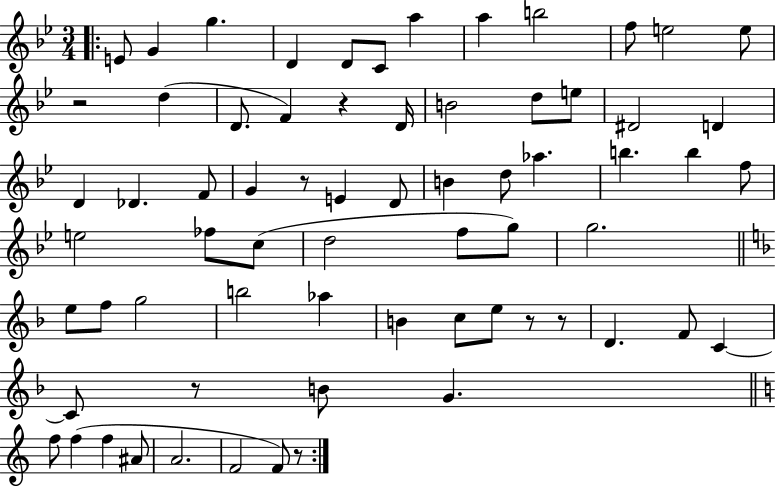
E4/e G4/q G5/q. D4/q D4/e C4/e A5/q A5/q B5/h F5/e E5/h E5/e R/h D5/q D4/e. F4/q R/q D4/s B4/h D5/e E5/e D#4/h D4/q D4/q Db4/q. F4/e G4/q R/e E4/q D4/e B4/q D5/e Ab5/q. B5/q. B5/q F5/e E5/h Fb5/e C5/e D5/h F5/e G5/e G5/h. E5/e F5/e G5/h B5/h Ab5/q B4/q C5/e E5/e R/e R/e D4/q. F4/e C4/q C4/e R/e B4/e G4/q. F5/e F5/q F5/q A#4/e A4/h. F4/h F4/e R/e